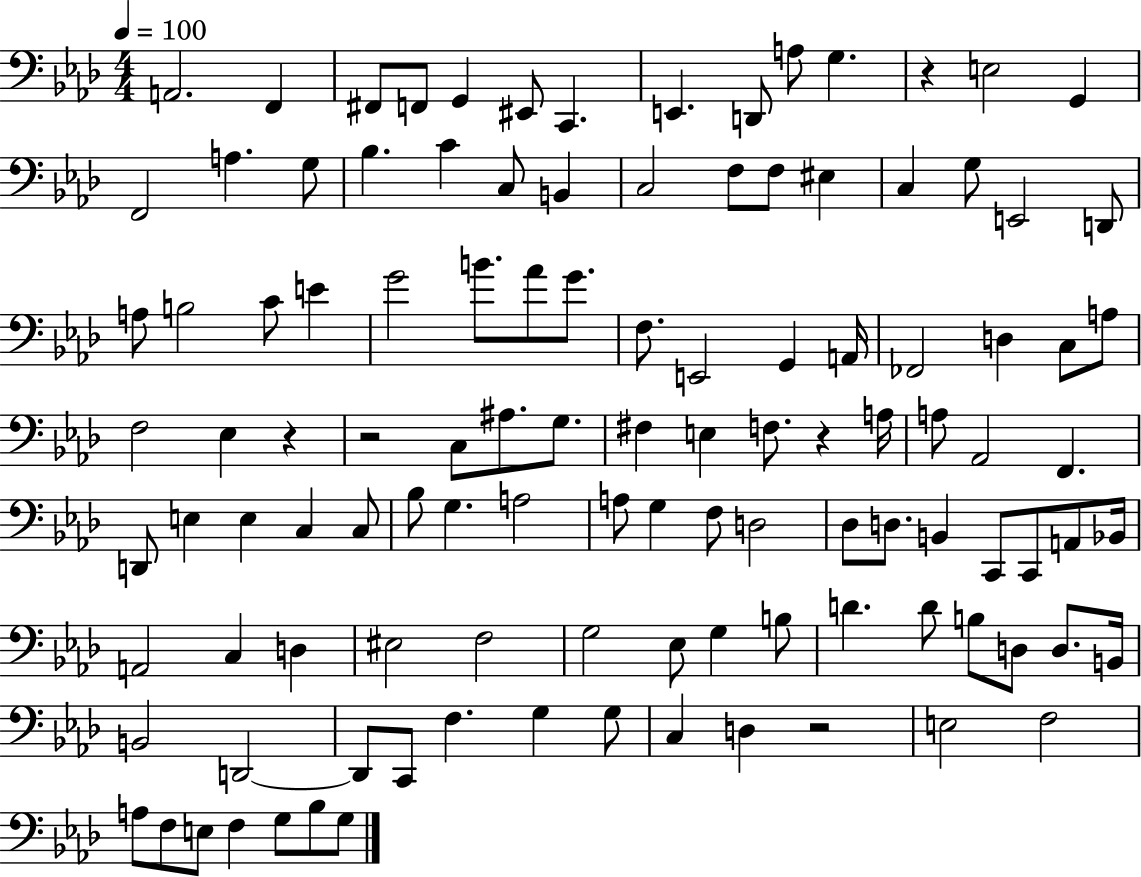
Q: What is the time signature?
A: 4/4